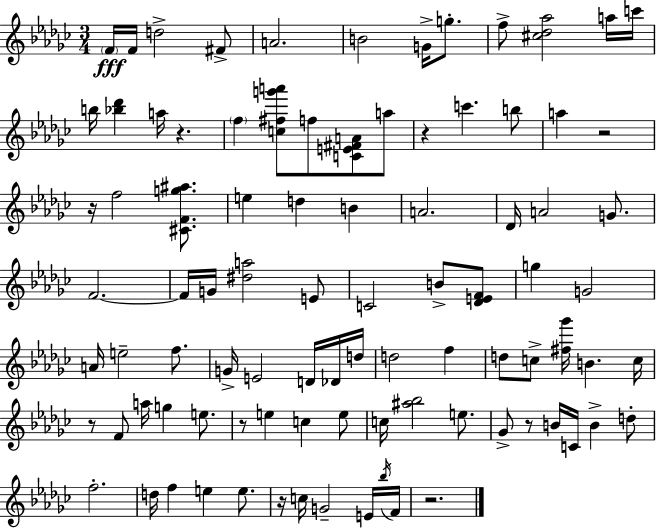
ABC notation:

X:1
T:
M:3/4
L:1/8
K:Ebm
!fff!F/2 F/2 !accent!=d4 !accent!^F | =A6 | =B4 !accent!=G/2 .=g3/2 | !accent!f [^cda]4 =a/2 =c'/2 |
=b/2 [_bd']2 =a/2 z3 | f2 [=c^f=g'=a'] =f [=C=E^F=A] =a | z2 =c'3 =b | =a2 z4 |
z/2 f4 [^CF=g^a]3/2 | =e2 =d2 =B2 | =A6 | D/2 =A4 =G3/2 |
F6- | F/2 =G/2 [^d=a]4 =E | =C4 !accent!=B [D=EF] | =g2 =G4 |
=A/2 !tenuto!=e4 f3/2 | !accent!=G/2 =E4 =D/2 _D/2 =d/2 | =d4 f2 | =d !accent!=c [^fg']/2 =B3 =c/2 |
z F =a/2 =g2 =e3/2 | z =e2 =c2 =e | =c/2 [^ab]4 =e3/2 | !accent!G z =B/2 =C/2 !accent!=B2 .=d |
.f6 | =d/2 f2 =e2 =e3/2 | z/2 =c/2 !tenuto!=G4 =E/2 {/b/2} F/2 | z6 |]